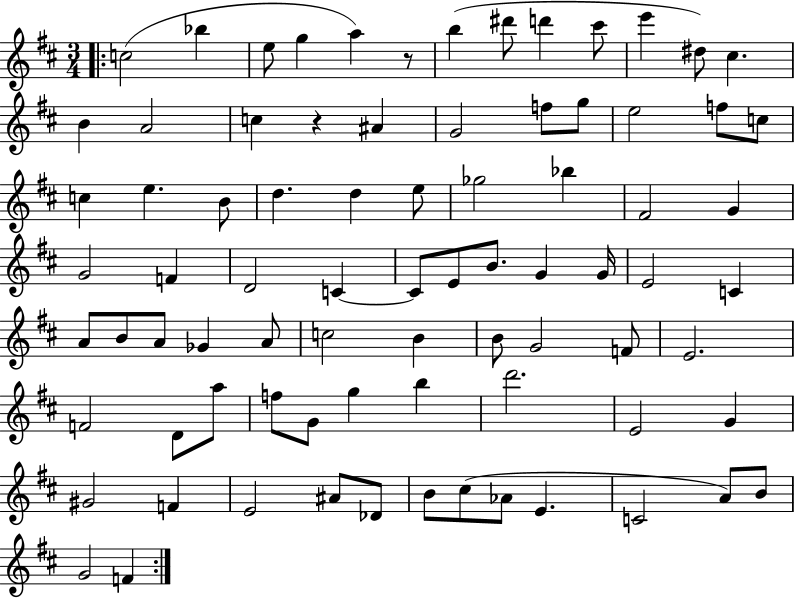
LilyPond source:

{
  \clef treble
  \numericTimeSignature
  \time 3/4
  \key d \major
  \repeat volta 2 { \bar ".|:" c''2( bes''4 | e''8 g''4 a''4) r8 | b''4( dis'''8 d'''4 cis'''8 | e'''4 dis''8) cis''4. | \break b'4 a'2 | c''4 r4 ais'4 | g'2 f''8 g''8 | e''2 f''8 c''8 | \break c''4 e''4. b'8 | d''4. d''4 e''8 | ges''2 bes''4 | fis'2 g'4 | \break g'2 f'4 | d'2 c'4~ | c'8 e'8 b'8. g'4 g'16 | e'2 c'4 | \break a'8 b'8 a'8 ges'4 a'8 | c''2 b'4 | b'8 g'2 f'8 | e'2. | \break f'2 d'8 a''8 | f''8 g'8 g''4 b''4 | d'''2. | e'2 g'4 | \break gis'2 f'4 | e'2 ais'8 des'8 | b'8 cis''8( aes'8 e'4. | c'2 a'8) b'8 | \break g'2 f'4 | }
}